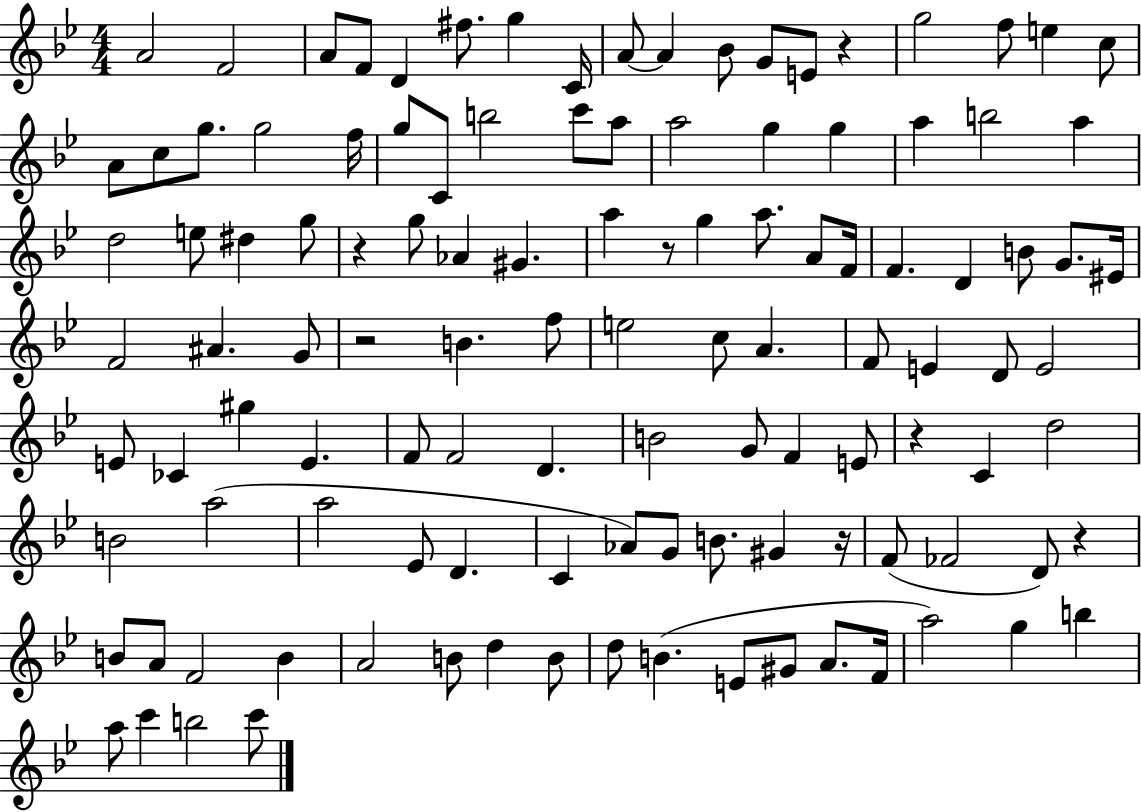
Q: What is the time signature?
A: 4/4